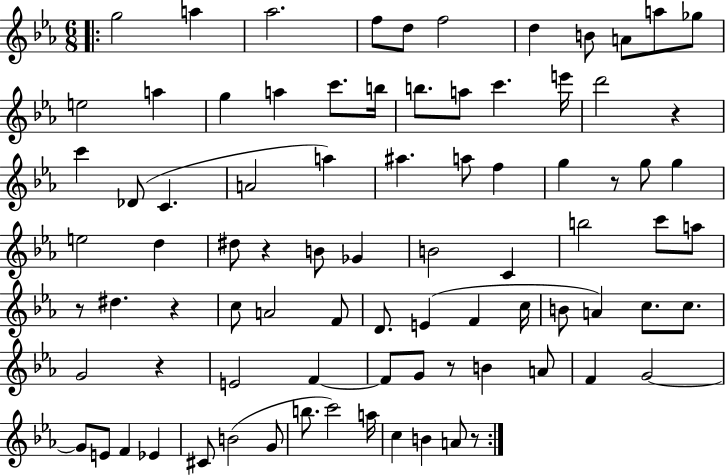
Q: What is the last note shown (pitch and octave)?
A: A4